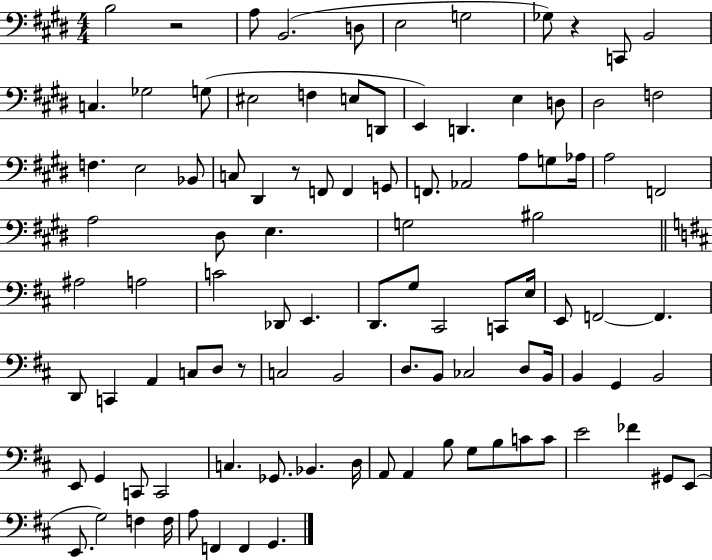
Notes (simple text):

B3/h R/h A3/e B2/h. D3/e E3/h G3/h Gb3/e R/q C2/e B2/h C3/q. Gb3/h G3/e E#3/h F3/q E3/e D2/e E2/q D2/q. E3/q D3/e D#3/h F3/h F3/q. E3/h Bb2/e C3/e D#2/q R/e F2/e F2/q G2/e F2/e. Ab2/h A3/e G3/e Ab3/s A3/h F2/h A3/h D#3/e E3/q. G3/h B#3/h A#3/h A3/h C4/h Db2/e E2/q. D2/e. G3/e C#2/h C2/e E3/s E2/e F2/h F2/q. D2/e C2/q A2/q C3/e D3/e R/e C3/h B2/h D3/e. B2/e Cb3/h D3/e B2/s B2/q G2/q B2/h E2/e G2/q C2/e C2/h C3/q. Gb2/e. Bb2/q. D3/s A2/e A2/q B3/e G3/e B3/e C4/e C4/e E4/h Fb4/q G#2/e E2/e E2/e. G3/h F3/q F3/s A3/e F2/q F2/q G2/q.